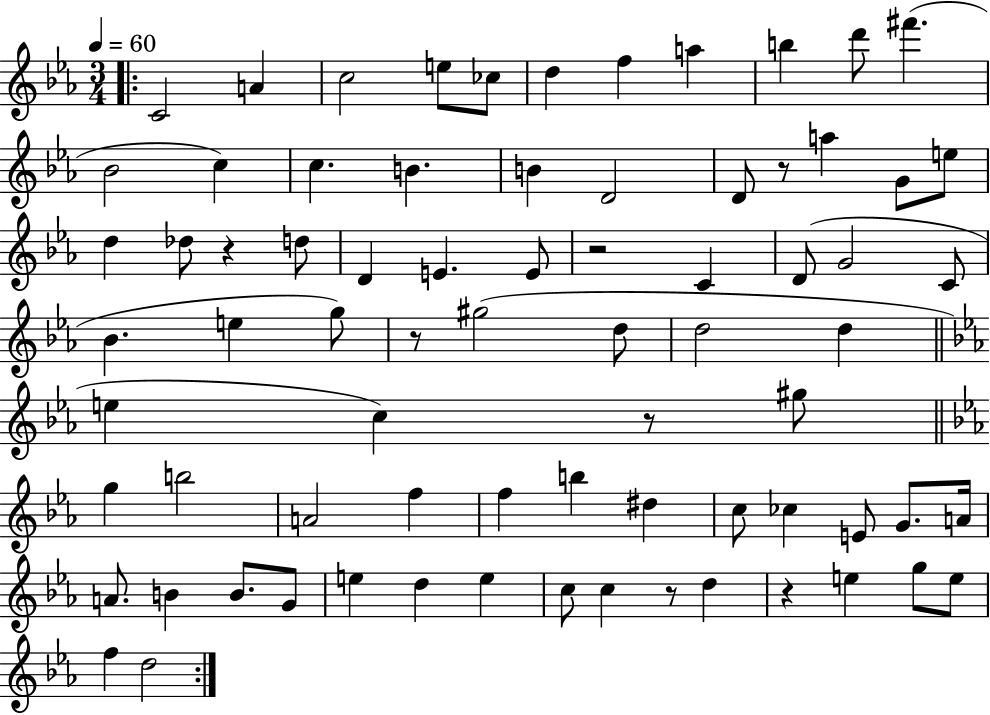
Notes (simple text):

C4/h A4/q C5/h E5/e Cb5/e D5/q F5/q A5/q B5/q D6/e F#6/q. Bb4/h C5/q C5/q. B4/q. B4/q D4/h D4/e R/e A5/q G4/e E5/e D5/q Db5/e R/q D5/e D4/q E4/q. E4/e R/h C4/q D4/e G4/h C4/e Bb4/q. E5/q G5/e R/e G#5/h D5/e D5/h D5/q E5/q C5/q R/e G#5/e G5/q B5/h A4/h F5/q F5/q B5/q D#5/q C5/e Cb5/q E4/e G4/e. A4/s A4/e. B4/q B4/e. G4/e E5/q D5/q E5/q C5/e C5/q R/e D5/q R/q E5/q G5/e E5/e F5/q D5/h